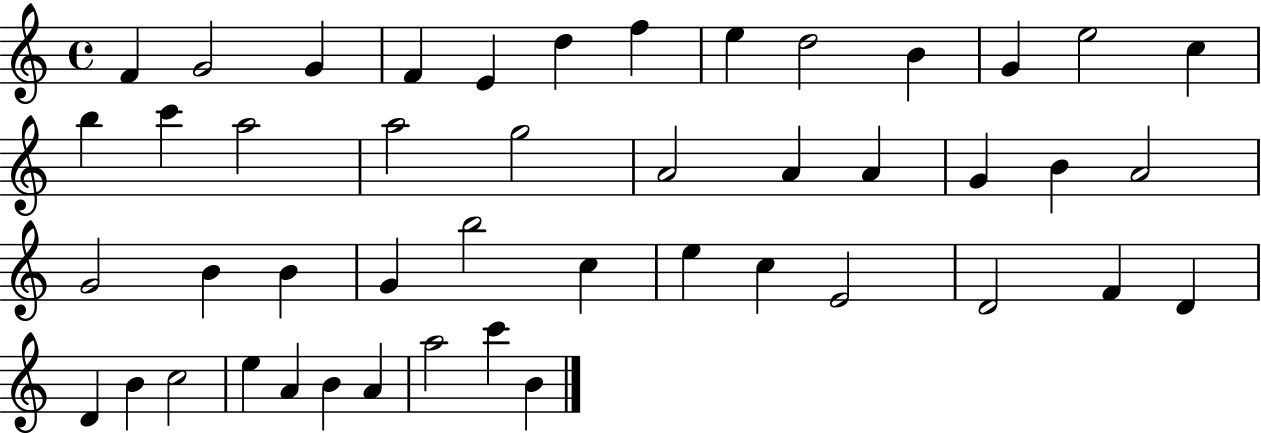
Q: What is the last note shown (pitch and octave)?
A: B4